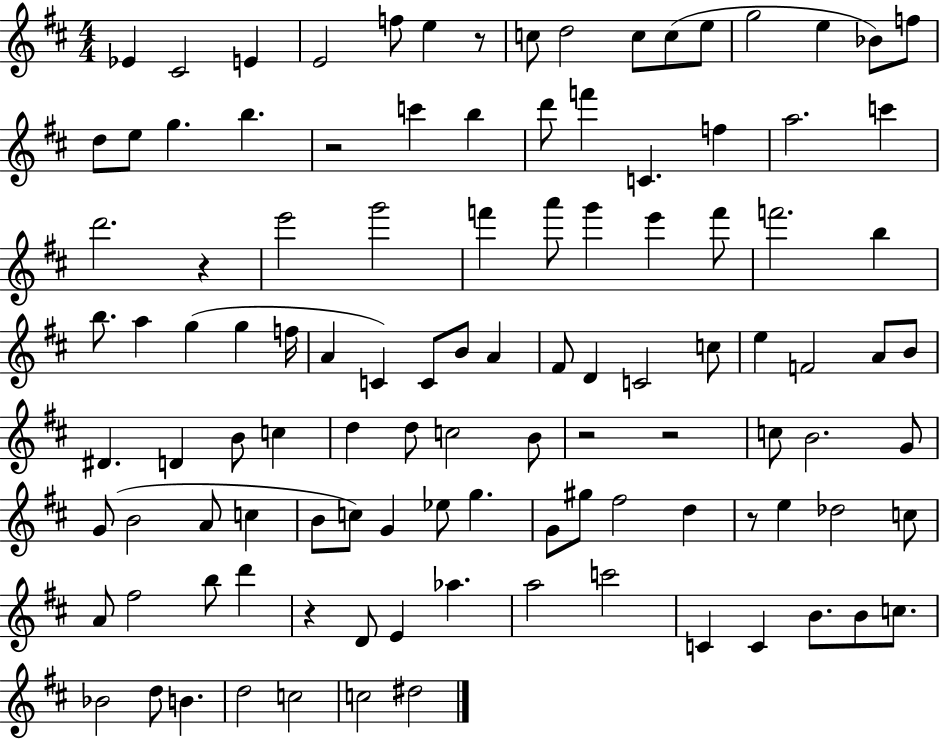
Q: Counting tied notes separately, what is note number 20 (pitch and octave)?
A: C6